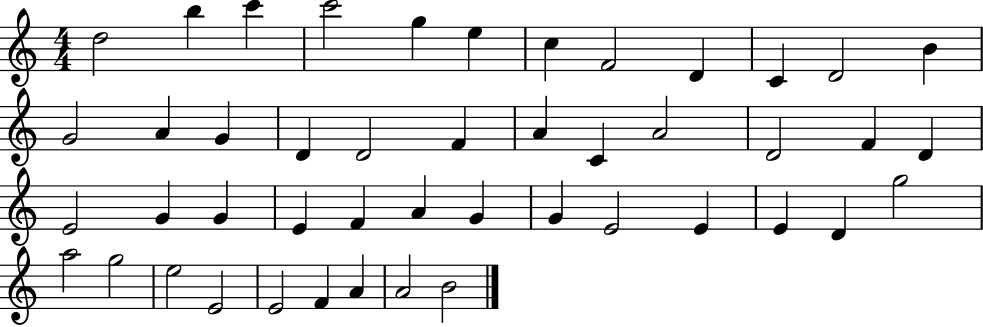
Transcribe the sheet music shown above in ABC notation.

X:1
T:
M:4/4
L:1/8
K:C
d4 b2 c'2 | c'4 g2 e2 | c2 F4 D2 | C2 D4 B2 |
G4 A2 G2 | D2 D4 F2 | A2 C2 A4 | D4 F2 D2 |
E4 G2 G2 | E2 F2 A2 G2 | G2 E4 E2 | E2 D2 g4 |
a4 g4 | e4 E4 | E4 F2 A2 | A4 B4 |]